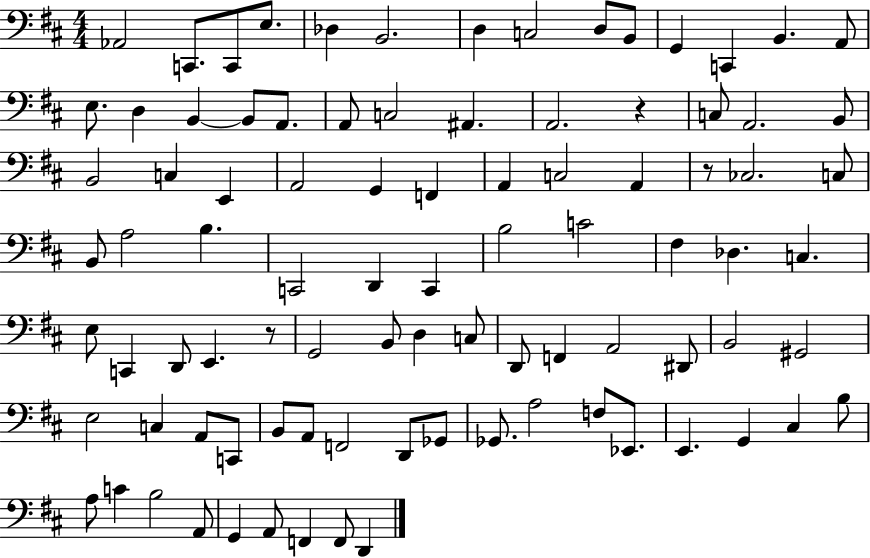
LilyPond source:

{
  \clef bass
  \numericTimeSignature
  \time 4/4
  \key d \major
  aes,2 c,8. c,8 e8. | des4 b,2. | d4 c2 d8 b,8 | g,4 c,4 b,4. a,8 | \break e8. d4 b,4~ b,8 a,8. | a,8 c2 ais,4. | a,2. r4 | c8 a,2. b,8 | \break b,2 c4 e,4 | a,2 g,4 f,4 | a,4 c2 a,4 | r8 ces2. c8 | \break b,8 a2 b4. | c,2 d,4 c,4 | b2 c'2 | fis4 des4. c4. | \break e8 c,4 d,8 e,4. r8 | g,2 b,8 d4 c8 | d,8 f,4 a,2 dis,8 | b,2 gis,2 | \break e2 c4 a,8 c,8 | b,8 a,8 f,2 d,8 ges,8 | ges,8. a2 f8 ees,8. | e,4. g,4 cis4 b8 | \break a8 c'4 b2 a,8 | g,4 a,8 f,4 f,8 d,4 | \bar "|."
}